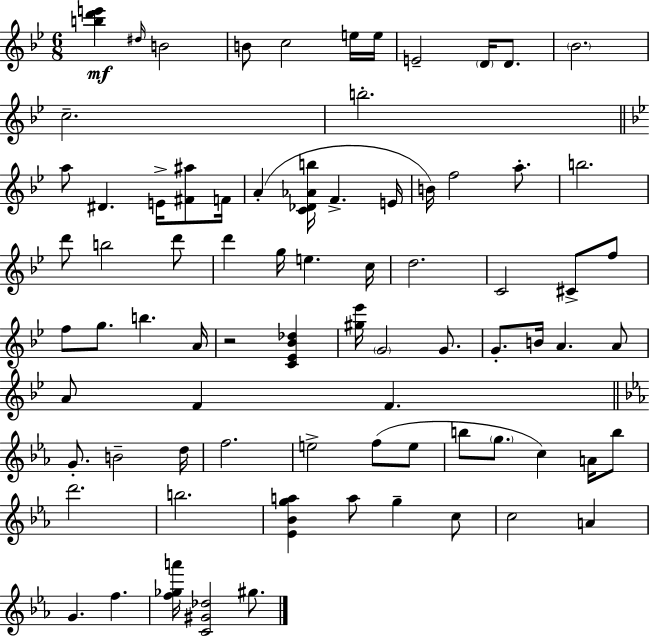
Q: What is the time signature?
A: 6/8